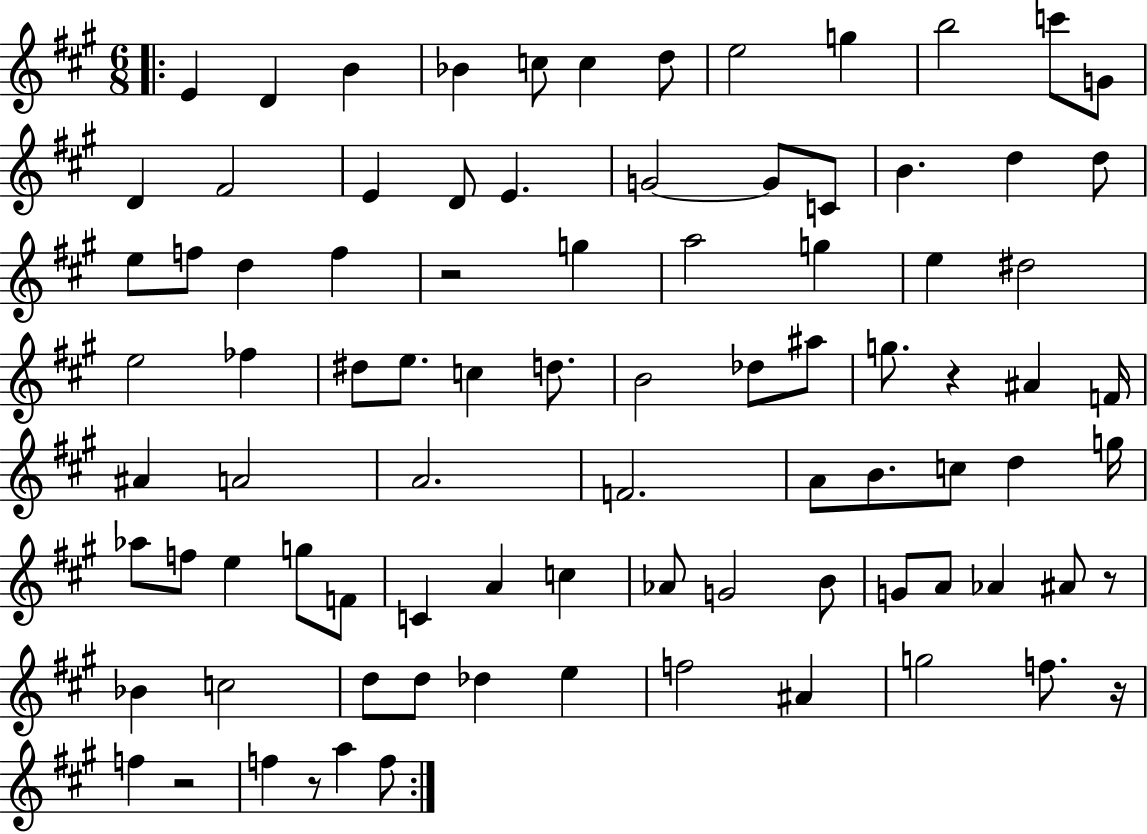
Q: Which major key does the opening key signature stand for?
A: A major